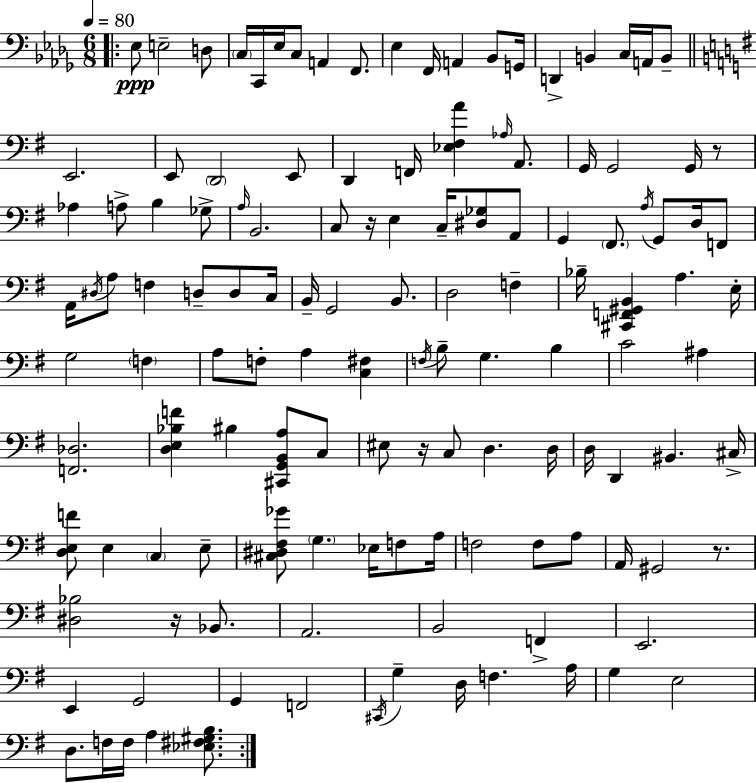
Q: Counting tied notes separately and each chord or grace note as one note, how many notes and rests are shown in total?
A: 130